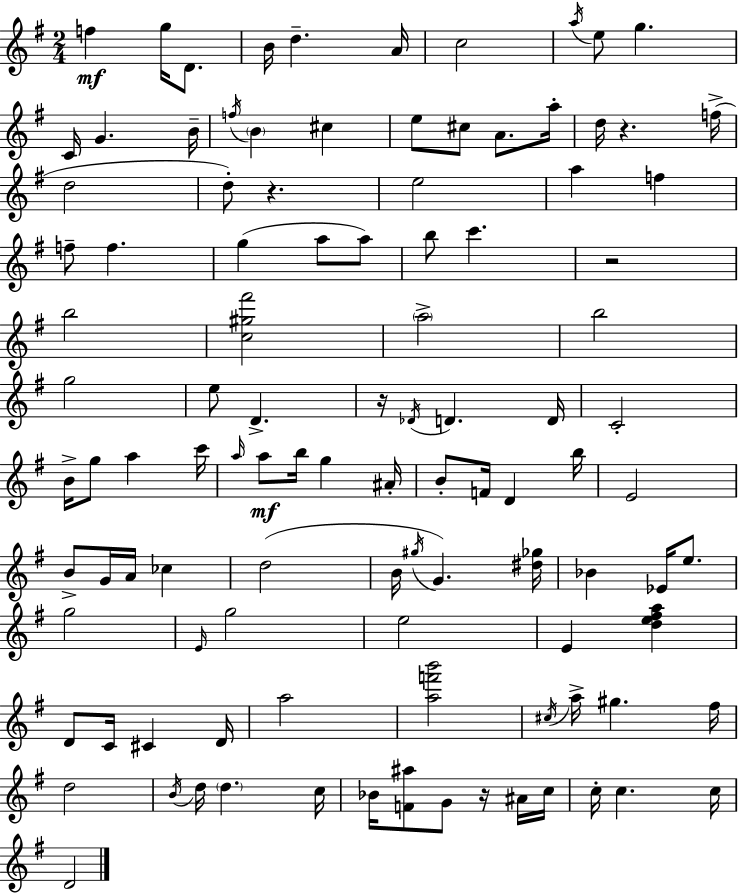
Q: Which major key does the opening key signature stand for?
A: G major